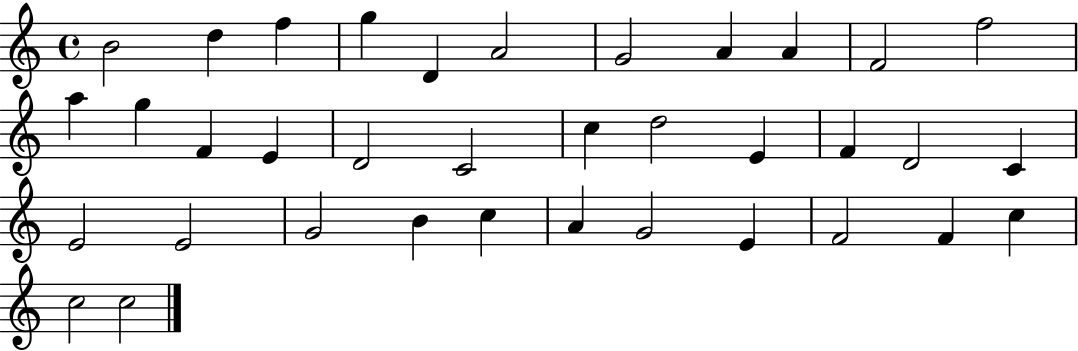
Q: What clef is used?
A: treble